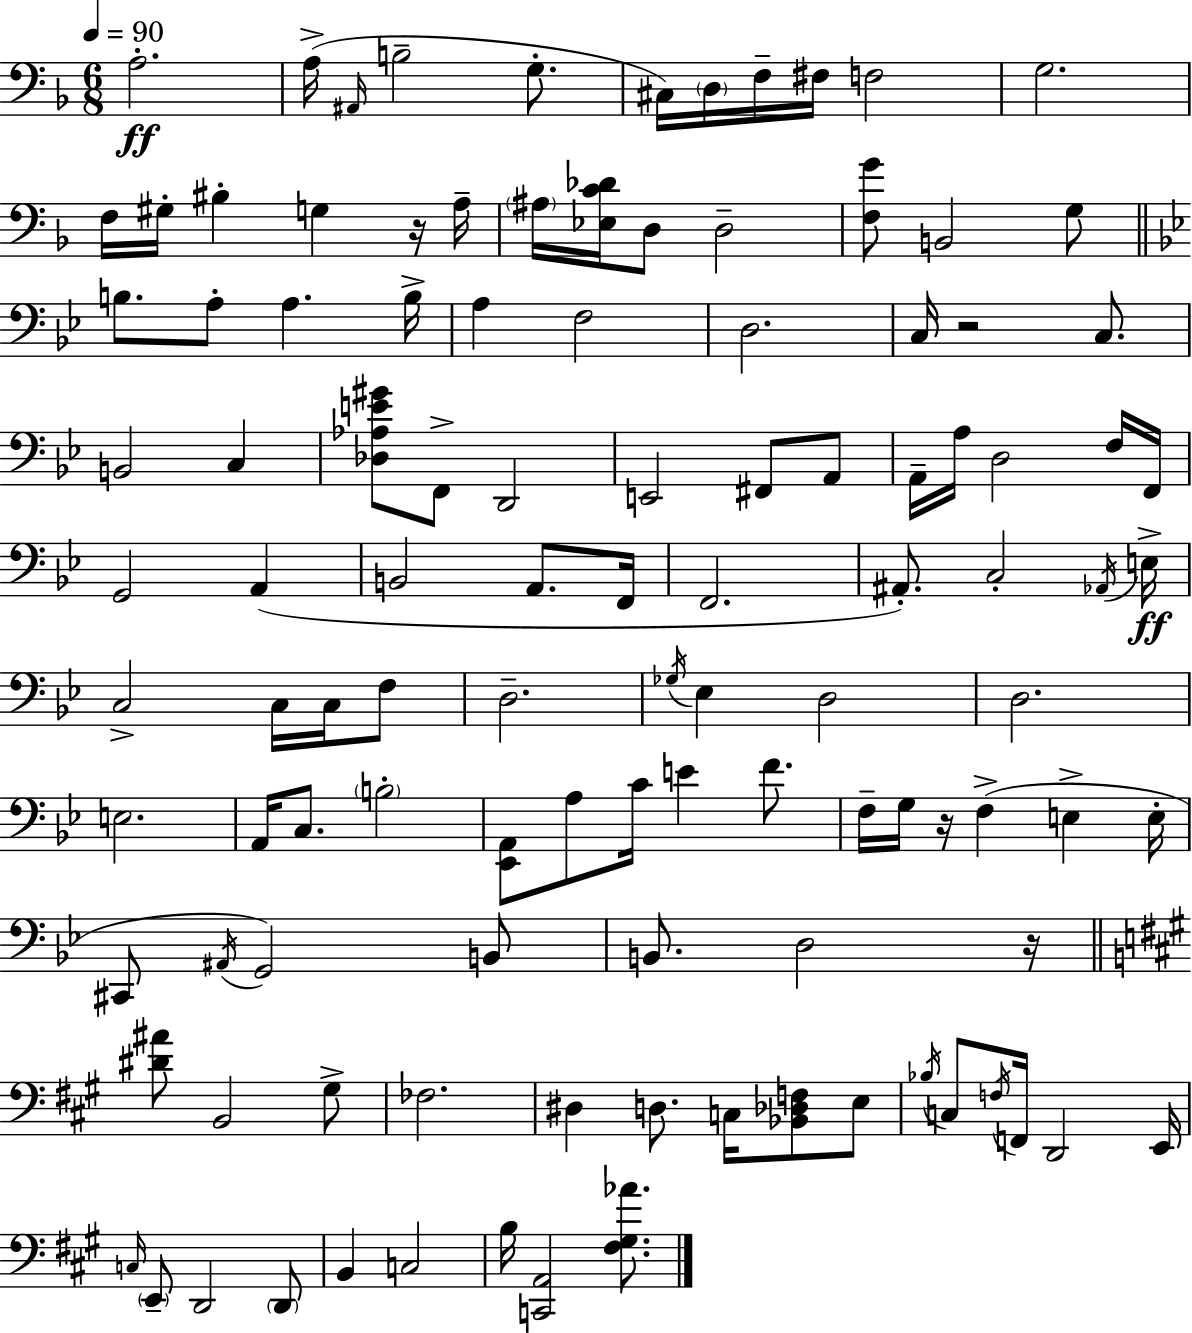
{
  \clef bass
  \numericTimeSignature
  \time 6/8
  \key f \major
  \tempo 4 = 90
  a2.-.\ff | a16->( \grace { ais,16 } b2-- g8.-. | cis16) \parenthesize d16 f16-- fis16 f2 | g2. | \break f16 gis16-. bis4-. g4 r16 a16-- | \parenthesize ais16 <ees c' des'>16 d8 d2-- | <f g'>8 b,2 g8 | \bar "||" \break \key bes \major b8. a8-. a4. b16-> | a4 f2 | d2. | c16 r2 c8. | \break b,2 c4 | <des aes e' gis'>8 f,8-> d,2 | e,2 fis,8 a,8 | a,16-- a16 d2 f16 f,16 | \break g,2 a,4( | b,2 a,8. f,16 | f,2. | ais,8.-.) c2-. \acciaccatura { aes,16 } e16->\ff | \break c2-> c16 c16 f8 | d2.-- | \acciaccatura { ges16 } ees4 d2 | d2. | \break e2. | a,16 c8. \parenthesize b2-. | <ees, a,>8 a8 c'16 e'4 f'8. | f16-- g16 r16 f4->( e4-> e16-. | \break cis,8 \acciaccatura { ais,16 }) g,2 b,8 | b,8. d2 r16 | \bar "||" \break \key a \major <dis' ais'>8 b,2 gis8-> | fes2. | dis4 d8. c16 <bes, des f>8 e8 | \acciaccatura { bes16 } c8 \acciaccatura { f16 } f,16 d,2 e,16 | \break \grace { c16 } \parenthesize e,8-- d,2 \parenthesize d,8 | b,4 c2 | b16 <c, a,>2 <fis gis aes'>8. | \bar "|."
}